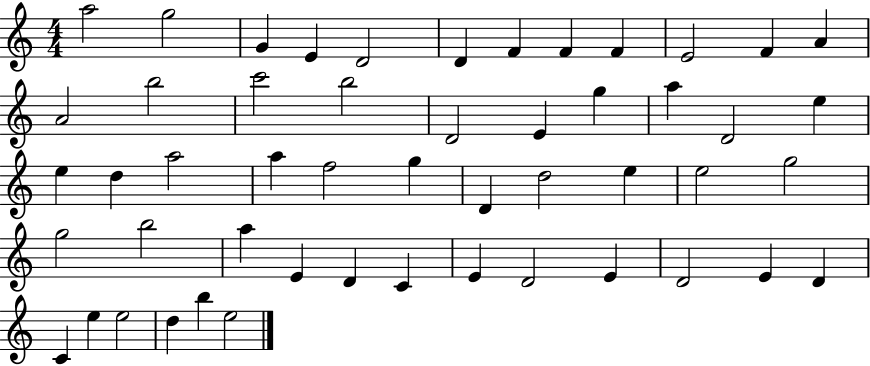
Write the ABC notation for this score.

X:1
T:
M:4/4
L:1/8
K:C
a4 g4 | G2 E2 D4 | D2 F2 F2 F2 | E4 F2 A2 |
A4 b4 | c'4 b4 | D4 E2 g2 | a2 D4 e2 |
e2 d2 a4 | a2 f4 g2 | D2 d4 e2 | e4 g4 |
g4 b4 | a2 E2 D2 C2 | E2 D4 E2 | D4 E2 D2 |
C2 e2 e4 | d2 b2 e4 |]